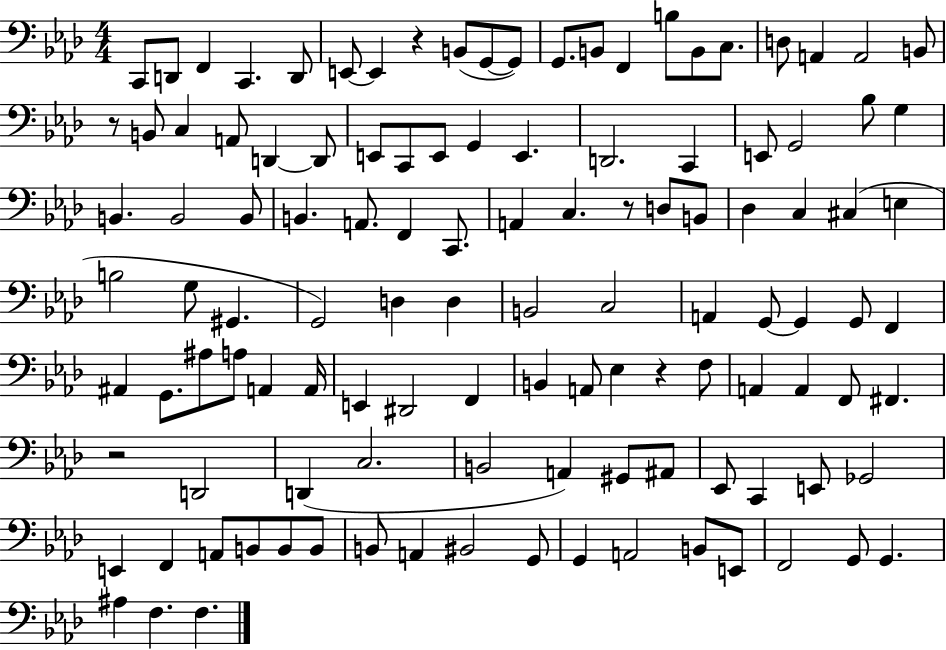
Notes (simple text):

C2/e D2/e F2/q C2/q. D2/e E2/e E2/q R/q B2/e G2/e G2/e G2/e. B2/e F2/q B3/e B2/e C3/e. D3/e A2/q A2/h B2/e R/e B2/e C3/q A2/e D2/q D2/e E2/e C2/e E2/e G2/q E2/q. D2/h. C2/q E2/e G2/h Bb3/e G3/q B2/q. B2/h B2/e B2/q. A2/e. F2/q C2/e. A2/q C3/q. R/e D3/e B2/e Db3/q C3/q C#3/q E3/q B3/h G3/e G#2/q. G2/h D3/q D3/q B2/h C3/h A2/q G2/e G2/q G2/e F2/q A#2/q G2/e. A#3/e A3/e A2/q A2/s E2/q D#2/h F2/q B2/q A2/e Eb3/q R/q F3/e A2/q A2/q F2/e F#2/q. R/h D2/h D2/q C3/h. B2/h A2/q G#2/e A#2/e Eb2/e C2/q E2/e Gb2/h E2/q F2/q A2/e B2/e B2/e B2/e B2/e A2/q B#2/h G2/e G2/q A2/h B2/e E2/e F2/h G2/e G2/q. A#3/q F3/q. F3/q.